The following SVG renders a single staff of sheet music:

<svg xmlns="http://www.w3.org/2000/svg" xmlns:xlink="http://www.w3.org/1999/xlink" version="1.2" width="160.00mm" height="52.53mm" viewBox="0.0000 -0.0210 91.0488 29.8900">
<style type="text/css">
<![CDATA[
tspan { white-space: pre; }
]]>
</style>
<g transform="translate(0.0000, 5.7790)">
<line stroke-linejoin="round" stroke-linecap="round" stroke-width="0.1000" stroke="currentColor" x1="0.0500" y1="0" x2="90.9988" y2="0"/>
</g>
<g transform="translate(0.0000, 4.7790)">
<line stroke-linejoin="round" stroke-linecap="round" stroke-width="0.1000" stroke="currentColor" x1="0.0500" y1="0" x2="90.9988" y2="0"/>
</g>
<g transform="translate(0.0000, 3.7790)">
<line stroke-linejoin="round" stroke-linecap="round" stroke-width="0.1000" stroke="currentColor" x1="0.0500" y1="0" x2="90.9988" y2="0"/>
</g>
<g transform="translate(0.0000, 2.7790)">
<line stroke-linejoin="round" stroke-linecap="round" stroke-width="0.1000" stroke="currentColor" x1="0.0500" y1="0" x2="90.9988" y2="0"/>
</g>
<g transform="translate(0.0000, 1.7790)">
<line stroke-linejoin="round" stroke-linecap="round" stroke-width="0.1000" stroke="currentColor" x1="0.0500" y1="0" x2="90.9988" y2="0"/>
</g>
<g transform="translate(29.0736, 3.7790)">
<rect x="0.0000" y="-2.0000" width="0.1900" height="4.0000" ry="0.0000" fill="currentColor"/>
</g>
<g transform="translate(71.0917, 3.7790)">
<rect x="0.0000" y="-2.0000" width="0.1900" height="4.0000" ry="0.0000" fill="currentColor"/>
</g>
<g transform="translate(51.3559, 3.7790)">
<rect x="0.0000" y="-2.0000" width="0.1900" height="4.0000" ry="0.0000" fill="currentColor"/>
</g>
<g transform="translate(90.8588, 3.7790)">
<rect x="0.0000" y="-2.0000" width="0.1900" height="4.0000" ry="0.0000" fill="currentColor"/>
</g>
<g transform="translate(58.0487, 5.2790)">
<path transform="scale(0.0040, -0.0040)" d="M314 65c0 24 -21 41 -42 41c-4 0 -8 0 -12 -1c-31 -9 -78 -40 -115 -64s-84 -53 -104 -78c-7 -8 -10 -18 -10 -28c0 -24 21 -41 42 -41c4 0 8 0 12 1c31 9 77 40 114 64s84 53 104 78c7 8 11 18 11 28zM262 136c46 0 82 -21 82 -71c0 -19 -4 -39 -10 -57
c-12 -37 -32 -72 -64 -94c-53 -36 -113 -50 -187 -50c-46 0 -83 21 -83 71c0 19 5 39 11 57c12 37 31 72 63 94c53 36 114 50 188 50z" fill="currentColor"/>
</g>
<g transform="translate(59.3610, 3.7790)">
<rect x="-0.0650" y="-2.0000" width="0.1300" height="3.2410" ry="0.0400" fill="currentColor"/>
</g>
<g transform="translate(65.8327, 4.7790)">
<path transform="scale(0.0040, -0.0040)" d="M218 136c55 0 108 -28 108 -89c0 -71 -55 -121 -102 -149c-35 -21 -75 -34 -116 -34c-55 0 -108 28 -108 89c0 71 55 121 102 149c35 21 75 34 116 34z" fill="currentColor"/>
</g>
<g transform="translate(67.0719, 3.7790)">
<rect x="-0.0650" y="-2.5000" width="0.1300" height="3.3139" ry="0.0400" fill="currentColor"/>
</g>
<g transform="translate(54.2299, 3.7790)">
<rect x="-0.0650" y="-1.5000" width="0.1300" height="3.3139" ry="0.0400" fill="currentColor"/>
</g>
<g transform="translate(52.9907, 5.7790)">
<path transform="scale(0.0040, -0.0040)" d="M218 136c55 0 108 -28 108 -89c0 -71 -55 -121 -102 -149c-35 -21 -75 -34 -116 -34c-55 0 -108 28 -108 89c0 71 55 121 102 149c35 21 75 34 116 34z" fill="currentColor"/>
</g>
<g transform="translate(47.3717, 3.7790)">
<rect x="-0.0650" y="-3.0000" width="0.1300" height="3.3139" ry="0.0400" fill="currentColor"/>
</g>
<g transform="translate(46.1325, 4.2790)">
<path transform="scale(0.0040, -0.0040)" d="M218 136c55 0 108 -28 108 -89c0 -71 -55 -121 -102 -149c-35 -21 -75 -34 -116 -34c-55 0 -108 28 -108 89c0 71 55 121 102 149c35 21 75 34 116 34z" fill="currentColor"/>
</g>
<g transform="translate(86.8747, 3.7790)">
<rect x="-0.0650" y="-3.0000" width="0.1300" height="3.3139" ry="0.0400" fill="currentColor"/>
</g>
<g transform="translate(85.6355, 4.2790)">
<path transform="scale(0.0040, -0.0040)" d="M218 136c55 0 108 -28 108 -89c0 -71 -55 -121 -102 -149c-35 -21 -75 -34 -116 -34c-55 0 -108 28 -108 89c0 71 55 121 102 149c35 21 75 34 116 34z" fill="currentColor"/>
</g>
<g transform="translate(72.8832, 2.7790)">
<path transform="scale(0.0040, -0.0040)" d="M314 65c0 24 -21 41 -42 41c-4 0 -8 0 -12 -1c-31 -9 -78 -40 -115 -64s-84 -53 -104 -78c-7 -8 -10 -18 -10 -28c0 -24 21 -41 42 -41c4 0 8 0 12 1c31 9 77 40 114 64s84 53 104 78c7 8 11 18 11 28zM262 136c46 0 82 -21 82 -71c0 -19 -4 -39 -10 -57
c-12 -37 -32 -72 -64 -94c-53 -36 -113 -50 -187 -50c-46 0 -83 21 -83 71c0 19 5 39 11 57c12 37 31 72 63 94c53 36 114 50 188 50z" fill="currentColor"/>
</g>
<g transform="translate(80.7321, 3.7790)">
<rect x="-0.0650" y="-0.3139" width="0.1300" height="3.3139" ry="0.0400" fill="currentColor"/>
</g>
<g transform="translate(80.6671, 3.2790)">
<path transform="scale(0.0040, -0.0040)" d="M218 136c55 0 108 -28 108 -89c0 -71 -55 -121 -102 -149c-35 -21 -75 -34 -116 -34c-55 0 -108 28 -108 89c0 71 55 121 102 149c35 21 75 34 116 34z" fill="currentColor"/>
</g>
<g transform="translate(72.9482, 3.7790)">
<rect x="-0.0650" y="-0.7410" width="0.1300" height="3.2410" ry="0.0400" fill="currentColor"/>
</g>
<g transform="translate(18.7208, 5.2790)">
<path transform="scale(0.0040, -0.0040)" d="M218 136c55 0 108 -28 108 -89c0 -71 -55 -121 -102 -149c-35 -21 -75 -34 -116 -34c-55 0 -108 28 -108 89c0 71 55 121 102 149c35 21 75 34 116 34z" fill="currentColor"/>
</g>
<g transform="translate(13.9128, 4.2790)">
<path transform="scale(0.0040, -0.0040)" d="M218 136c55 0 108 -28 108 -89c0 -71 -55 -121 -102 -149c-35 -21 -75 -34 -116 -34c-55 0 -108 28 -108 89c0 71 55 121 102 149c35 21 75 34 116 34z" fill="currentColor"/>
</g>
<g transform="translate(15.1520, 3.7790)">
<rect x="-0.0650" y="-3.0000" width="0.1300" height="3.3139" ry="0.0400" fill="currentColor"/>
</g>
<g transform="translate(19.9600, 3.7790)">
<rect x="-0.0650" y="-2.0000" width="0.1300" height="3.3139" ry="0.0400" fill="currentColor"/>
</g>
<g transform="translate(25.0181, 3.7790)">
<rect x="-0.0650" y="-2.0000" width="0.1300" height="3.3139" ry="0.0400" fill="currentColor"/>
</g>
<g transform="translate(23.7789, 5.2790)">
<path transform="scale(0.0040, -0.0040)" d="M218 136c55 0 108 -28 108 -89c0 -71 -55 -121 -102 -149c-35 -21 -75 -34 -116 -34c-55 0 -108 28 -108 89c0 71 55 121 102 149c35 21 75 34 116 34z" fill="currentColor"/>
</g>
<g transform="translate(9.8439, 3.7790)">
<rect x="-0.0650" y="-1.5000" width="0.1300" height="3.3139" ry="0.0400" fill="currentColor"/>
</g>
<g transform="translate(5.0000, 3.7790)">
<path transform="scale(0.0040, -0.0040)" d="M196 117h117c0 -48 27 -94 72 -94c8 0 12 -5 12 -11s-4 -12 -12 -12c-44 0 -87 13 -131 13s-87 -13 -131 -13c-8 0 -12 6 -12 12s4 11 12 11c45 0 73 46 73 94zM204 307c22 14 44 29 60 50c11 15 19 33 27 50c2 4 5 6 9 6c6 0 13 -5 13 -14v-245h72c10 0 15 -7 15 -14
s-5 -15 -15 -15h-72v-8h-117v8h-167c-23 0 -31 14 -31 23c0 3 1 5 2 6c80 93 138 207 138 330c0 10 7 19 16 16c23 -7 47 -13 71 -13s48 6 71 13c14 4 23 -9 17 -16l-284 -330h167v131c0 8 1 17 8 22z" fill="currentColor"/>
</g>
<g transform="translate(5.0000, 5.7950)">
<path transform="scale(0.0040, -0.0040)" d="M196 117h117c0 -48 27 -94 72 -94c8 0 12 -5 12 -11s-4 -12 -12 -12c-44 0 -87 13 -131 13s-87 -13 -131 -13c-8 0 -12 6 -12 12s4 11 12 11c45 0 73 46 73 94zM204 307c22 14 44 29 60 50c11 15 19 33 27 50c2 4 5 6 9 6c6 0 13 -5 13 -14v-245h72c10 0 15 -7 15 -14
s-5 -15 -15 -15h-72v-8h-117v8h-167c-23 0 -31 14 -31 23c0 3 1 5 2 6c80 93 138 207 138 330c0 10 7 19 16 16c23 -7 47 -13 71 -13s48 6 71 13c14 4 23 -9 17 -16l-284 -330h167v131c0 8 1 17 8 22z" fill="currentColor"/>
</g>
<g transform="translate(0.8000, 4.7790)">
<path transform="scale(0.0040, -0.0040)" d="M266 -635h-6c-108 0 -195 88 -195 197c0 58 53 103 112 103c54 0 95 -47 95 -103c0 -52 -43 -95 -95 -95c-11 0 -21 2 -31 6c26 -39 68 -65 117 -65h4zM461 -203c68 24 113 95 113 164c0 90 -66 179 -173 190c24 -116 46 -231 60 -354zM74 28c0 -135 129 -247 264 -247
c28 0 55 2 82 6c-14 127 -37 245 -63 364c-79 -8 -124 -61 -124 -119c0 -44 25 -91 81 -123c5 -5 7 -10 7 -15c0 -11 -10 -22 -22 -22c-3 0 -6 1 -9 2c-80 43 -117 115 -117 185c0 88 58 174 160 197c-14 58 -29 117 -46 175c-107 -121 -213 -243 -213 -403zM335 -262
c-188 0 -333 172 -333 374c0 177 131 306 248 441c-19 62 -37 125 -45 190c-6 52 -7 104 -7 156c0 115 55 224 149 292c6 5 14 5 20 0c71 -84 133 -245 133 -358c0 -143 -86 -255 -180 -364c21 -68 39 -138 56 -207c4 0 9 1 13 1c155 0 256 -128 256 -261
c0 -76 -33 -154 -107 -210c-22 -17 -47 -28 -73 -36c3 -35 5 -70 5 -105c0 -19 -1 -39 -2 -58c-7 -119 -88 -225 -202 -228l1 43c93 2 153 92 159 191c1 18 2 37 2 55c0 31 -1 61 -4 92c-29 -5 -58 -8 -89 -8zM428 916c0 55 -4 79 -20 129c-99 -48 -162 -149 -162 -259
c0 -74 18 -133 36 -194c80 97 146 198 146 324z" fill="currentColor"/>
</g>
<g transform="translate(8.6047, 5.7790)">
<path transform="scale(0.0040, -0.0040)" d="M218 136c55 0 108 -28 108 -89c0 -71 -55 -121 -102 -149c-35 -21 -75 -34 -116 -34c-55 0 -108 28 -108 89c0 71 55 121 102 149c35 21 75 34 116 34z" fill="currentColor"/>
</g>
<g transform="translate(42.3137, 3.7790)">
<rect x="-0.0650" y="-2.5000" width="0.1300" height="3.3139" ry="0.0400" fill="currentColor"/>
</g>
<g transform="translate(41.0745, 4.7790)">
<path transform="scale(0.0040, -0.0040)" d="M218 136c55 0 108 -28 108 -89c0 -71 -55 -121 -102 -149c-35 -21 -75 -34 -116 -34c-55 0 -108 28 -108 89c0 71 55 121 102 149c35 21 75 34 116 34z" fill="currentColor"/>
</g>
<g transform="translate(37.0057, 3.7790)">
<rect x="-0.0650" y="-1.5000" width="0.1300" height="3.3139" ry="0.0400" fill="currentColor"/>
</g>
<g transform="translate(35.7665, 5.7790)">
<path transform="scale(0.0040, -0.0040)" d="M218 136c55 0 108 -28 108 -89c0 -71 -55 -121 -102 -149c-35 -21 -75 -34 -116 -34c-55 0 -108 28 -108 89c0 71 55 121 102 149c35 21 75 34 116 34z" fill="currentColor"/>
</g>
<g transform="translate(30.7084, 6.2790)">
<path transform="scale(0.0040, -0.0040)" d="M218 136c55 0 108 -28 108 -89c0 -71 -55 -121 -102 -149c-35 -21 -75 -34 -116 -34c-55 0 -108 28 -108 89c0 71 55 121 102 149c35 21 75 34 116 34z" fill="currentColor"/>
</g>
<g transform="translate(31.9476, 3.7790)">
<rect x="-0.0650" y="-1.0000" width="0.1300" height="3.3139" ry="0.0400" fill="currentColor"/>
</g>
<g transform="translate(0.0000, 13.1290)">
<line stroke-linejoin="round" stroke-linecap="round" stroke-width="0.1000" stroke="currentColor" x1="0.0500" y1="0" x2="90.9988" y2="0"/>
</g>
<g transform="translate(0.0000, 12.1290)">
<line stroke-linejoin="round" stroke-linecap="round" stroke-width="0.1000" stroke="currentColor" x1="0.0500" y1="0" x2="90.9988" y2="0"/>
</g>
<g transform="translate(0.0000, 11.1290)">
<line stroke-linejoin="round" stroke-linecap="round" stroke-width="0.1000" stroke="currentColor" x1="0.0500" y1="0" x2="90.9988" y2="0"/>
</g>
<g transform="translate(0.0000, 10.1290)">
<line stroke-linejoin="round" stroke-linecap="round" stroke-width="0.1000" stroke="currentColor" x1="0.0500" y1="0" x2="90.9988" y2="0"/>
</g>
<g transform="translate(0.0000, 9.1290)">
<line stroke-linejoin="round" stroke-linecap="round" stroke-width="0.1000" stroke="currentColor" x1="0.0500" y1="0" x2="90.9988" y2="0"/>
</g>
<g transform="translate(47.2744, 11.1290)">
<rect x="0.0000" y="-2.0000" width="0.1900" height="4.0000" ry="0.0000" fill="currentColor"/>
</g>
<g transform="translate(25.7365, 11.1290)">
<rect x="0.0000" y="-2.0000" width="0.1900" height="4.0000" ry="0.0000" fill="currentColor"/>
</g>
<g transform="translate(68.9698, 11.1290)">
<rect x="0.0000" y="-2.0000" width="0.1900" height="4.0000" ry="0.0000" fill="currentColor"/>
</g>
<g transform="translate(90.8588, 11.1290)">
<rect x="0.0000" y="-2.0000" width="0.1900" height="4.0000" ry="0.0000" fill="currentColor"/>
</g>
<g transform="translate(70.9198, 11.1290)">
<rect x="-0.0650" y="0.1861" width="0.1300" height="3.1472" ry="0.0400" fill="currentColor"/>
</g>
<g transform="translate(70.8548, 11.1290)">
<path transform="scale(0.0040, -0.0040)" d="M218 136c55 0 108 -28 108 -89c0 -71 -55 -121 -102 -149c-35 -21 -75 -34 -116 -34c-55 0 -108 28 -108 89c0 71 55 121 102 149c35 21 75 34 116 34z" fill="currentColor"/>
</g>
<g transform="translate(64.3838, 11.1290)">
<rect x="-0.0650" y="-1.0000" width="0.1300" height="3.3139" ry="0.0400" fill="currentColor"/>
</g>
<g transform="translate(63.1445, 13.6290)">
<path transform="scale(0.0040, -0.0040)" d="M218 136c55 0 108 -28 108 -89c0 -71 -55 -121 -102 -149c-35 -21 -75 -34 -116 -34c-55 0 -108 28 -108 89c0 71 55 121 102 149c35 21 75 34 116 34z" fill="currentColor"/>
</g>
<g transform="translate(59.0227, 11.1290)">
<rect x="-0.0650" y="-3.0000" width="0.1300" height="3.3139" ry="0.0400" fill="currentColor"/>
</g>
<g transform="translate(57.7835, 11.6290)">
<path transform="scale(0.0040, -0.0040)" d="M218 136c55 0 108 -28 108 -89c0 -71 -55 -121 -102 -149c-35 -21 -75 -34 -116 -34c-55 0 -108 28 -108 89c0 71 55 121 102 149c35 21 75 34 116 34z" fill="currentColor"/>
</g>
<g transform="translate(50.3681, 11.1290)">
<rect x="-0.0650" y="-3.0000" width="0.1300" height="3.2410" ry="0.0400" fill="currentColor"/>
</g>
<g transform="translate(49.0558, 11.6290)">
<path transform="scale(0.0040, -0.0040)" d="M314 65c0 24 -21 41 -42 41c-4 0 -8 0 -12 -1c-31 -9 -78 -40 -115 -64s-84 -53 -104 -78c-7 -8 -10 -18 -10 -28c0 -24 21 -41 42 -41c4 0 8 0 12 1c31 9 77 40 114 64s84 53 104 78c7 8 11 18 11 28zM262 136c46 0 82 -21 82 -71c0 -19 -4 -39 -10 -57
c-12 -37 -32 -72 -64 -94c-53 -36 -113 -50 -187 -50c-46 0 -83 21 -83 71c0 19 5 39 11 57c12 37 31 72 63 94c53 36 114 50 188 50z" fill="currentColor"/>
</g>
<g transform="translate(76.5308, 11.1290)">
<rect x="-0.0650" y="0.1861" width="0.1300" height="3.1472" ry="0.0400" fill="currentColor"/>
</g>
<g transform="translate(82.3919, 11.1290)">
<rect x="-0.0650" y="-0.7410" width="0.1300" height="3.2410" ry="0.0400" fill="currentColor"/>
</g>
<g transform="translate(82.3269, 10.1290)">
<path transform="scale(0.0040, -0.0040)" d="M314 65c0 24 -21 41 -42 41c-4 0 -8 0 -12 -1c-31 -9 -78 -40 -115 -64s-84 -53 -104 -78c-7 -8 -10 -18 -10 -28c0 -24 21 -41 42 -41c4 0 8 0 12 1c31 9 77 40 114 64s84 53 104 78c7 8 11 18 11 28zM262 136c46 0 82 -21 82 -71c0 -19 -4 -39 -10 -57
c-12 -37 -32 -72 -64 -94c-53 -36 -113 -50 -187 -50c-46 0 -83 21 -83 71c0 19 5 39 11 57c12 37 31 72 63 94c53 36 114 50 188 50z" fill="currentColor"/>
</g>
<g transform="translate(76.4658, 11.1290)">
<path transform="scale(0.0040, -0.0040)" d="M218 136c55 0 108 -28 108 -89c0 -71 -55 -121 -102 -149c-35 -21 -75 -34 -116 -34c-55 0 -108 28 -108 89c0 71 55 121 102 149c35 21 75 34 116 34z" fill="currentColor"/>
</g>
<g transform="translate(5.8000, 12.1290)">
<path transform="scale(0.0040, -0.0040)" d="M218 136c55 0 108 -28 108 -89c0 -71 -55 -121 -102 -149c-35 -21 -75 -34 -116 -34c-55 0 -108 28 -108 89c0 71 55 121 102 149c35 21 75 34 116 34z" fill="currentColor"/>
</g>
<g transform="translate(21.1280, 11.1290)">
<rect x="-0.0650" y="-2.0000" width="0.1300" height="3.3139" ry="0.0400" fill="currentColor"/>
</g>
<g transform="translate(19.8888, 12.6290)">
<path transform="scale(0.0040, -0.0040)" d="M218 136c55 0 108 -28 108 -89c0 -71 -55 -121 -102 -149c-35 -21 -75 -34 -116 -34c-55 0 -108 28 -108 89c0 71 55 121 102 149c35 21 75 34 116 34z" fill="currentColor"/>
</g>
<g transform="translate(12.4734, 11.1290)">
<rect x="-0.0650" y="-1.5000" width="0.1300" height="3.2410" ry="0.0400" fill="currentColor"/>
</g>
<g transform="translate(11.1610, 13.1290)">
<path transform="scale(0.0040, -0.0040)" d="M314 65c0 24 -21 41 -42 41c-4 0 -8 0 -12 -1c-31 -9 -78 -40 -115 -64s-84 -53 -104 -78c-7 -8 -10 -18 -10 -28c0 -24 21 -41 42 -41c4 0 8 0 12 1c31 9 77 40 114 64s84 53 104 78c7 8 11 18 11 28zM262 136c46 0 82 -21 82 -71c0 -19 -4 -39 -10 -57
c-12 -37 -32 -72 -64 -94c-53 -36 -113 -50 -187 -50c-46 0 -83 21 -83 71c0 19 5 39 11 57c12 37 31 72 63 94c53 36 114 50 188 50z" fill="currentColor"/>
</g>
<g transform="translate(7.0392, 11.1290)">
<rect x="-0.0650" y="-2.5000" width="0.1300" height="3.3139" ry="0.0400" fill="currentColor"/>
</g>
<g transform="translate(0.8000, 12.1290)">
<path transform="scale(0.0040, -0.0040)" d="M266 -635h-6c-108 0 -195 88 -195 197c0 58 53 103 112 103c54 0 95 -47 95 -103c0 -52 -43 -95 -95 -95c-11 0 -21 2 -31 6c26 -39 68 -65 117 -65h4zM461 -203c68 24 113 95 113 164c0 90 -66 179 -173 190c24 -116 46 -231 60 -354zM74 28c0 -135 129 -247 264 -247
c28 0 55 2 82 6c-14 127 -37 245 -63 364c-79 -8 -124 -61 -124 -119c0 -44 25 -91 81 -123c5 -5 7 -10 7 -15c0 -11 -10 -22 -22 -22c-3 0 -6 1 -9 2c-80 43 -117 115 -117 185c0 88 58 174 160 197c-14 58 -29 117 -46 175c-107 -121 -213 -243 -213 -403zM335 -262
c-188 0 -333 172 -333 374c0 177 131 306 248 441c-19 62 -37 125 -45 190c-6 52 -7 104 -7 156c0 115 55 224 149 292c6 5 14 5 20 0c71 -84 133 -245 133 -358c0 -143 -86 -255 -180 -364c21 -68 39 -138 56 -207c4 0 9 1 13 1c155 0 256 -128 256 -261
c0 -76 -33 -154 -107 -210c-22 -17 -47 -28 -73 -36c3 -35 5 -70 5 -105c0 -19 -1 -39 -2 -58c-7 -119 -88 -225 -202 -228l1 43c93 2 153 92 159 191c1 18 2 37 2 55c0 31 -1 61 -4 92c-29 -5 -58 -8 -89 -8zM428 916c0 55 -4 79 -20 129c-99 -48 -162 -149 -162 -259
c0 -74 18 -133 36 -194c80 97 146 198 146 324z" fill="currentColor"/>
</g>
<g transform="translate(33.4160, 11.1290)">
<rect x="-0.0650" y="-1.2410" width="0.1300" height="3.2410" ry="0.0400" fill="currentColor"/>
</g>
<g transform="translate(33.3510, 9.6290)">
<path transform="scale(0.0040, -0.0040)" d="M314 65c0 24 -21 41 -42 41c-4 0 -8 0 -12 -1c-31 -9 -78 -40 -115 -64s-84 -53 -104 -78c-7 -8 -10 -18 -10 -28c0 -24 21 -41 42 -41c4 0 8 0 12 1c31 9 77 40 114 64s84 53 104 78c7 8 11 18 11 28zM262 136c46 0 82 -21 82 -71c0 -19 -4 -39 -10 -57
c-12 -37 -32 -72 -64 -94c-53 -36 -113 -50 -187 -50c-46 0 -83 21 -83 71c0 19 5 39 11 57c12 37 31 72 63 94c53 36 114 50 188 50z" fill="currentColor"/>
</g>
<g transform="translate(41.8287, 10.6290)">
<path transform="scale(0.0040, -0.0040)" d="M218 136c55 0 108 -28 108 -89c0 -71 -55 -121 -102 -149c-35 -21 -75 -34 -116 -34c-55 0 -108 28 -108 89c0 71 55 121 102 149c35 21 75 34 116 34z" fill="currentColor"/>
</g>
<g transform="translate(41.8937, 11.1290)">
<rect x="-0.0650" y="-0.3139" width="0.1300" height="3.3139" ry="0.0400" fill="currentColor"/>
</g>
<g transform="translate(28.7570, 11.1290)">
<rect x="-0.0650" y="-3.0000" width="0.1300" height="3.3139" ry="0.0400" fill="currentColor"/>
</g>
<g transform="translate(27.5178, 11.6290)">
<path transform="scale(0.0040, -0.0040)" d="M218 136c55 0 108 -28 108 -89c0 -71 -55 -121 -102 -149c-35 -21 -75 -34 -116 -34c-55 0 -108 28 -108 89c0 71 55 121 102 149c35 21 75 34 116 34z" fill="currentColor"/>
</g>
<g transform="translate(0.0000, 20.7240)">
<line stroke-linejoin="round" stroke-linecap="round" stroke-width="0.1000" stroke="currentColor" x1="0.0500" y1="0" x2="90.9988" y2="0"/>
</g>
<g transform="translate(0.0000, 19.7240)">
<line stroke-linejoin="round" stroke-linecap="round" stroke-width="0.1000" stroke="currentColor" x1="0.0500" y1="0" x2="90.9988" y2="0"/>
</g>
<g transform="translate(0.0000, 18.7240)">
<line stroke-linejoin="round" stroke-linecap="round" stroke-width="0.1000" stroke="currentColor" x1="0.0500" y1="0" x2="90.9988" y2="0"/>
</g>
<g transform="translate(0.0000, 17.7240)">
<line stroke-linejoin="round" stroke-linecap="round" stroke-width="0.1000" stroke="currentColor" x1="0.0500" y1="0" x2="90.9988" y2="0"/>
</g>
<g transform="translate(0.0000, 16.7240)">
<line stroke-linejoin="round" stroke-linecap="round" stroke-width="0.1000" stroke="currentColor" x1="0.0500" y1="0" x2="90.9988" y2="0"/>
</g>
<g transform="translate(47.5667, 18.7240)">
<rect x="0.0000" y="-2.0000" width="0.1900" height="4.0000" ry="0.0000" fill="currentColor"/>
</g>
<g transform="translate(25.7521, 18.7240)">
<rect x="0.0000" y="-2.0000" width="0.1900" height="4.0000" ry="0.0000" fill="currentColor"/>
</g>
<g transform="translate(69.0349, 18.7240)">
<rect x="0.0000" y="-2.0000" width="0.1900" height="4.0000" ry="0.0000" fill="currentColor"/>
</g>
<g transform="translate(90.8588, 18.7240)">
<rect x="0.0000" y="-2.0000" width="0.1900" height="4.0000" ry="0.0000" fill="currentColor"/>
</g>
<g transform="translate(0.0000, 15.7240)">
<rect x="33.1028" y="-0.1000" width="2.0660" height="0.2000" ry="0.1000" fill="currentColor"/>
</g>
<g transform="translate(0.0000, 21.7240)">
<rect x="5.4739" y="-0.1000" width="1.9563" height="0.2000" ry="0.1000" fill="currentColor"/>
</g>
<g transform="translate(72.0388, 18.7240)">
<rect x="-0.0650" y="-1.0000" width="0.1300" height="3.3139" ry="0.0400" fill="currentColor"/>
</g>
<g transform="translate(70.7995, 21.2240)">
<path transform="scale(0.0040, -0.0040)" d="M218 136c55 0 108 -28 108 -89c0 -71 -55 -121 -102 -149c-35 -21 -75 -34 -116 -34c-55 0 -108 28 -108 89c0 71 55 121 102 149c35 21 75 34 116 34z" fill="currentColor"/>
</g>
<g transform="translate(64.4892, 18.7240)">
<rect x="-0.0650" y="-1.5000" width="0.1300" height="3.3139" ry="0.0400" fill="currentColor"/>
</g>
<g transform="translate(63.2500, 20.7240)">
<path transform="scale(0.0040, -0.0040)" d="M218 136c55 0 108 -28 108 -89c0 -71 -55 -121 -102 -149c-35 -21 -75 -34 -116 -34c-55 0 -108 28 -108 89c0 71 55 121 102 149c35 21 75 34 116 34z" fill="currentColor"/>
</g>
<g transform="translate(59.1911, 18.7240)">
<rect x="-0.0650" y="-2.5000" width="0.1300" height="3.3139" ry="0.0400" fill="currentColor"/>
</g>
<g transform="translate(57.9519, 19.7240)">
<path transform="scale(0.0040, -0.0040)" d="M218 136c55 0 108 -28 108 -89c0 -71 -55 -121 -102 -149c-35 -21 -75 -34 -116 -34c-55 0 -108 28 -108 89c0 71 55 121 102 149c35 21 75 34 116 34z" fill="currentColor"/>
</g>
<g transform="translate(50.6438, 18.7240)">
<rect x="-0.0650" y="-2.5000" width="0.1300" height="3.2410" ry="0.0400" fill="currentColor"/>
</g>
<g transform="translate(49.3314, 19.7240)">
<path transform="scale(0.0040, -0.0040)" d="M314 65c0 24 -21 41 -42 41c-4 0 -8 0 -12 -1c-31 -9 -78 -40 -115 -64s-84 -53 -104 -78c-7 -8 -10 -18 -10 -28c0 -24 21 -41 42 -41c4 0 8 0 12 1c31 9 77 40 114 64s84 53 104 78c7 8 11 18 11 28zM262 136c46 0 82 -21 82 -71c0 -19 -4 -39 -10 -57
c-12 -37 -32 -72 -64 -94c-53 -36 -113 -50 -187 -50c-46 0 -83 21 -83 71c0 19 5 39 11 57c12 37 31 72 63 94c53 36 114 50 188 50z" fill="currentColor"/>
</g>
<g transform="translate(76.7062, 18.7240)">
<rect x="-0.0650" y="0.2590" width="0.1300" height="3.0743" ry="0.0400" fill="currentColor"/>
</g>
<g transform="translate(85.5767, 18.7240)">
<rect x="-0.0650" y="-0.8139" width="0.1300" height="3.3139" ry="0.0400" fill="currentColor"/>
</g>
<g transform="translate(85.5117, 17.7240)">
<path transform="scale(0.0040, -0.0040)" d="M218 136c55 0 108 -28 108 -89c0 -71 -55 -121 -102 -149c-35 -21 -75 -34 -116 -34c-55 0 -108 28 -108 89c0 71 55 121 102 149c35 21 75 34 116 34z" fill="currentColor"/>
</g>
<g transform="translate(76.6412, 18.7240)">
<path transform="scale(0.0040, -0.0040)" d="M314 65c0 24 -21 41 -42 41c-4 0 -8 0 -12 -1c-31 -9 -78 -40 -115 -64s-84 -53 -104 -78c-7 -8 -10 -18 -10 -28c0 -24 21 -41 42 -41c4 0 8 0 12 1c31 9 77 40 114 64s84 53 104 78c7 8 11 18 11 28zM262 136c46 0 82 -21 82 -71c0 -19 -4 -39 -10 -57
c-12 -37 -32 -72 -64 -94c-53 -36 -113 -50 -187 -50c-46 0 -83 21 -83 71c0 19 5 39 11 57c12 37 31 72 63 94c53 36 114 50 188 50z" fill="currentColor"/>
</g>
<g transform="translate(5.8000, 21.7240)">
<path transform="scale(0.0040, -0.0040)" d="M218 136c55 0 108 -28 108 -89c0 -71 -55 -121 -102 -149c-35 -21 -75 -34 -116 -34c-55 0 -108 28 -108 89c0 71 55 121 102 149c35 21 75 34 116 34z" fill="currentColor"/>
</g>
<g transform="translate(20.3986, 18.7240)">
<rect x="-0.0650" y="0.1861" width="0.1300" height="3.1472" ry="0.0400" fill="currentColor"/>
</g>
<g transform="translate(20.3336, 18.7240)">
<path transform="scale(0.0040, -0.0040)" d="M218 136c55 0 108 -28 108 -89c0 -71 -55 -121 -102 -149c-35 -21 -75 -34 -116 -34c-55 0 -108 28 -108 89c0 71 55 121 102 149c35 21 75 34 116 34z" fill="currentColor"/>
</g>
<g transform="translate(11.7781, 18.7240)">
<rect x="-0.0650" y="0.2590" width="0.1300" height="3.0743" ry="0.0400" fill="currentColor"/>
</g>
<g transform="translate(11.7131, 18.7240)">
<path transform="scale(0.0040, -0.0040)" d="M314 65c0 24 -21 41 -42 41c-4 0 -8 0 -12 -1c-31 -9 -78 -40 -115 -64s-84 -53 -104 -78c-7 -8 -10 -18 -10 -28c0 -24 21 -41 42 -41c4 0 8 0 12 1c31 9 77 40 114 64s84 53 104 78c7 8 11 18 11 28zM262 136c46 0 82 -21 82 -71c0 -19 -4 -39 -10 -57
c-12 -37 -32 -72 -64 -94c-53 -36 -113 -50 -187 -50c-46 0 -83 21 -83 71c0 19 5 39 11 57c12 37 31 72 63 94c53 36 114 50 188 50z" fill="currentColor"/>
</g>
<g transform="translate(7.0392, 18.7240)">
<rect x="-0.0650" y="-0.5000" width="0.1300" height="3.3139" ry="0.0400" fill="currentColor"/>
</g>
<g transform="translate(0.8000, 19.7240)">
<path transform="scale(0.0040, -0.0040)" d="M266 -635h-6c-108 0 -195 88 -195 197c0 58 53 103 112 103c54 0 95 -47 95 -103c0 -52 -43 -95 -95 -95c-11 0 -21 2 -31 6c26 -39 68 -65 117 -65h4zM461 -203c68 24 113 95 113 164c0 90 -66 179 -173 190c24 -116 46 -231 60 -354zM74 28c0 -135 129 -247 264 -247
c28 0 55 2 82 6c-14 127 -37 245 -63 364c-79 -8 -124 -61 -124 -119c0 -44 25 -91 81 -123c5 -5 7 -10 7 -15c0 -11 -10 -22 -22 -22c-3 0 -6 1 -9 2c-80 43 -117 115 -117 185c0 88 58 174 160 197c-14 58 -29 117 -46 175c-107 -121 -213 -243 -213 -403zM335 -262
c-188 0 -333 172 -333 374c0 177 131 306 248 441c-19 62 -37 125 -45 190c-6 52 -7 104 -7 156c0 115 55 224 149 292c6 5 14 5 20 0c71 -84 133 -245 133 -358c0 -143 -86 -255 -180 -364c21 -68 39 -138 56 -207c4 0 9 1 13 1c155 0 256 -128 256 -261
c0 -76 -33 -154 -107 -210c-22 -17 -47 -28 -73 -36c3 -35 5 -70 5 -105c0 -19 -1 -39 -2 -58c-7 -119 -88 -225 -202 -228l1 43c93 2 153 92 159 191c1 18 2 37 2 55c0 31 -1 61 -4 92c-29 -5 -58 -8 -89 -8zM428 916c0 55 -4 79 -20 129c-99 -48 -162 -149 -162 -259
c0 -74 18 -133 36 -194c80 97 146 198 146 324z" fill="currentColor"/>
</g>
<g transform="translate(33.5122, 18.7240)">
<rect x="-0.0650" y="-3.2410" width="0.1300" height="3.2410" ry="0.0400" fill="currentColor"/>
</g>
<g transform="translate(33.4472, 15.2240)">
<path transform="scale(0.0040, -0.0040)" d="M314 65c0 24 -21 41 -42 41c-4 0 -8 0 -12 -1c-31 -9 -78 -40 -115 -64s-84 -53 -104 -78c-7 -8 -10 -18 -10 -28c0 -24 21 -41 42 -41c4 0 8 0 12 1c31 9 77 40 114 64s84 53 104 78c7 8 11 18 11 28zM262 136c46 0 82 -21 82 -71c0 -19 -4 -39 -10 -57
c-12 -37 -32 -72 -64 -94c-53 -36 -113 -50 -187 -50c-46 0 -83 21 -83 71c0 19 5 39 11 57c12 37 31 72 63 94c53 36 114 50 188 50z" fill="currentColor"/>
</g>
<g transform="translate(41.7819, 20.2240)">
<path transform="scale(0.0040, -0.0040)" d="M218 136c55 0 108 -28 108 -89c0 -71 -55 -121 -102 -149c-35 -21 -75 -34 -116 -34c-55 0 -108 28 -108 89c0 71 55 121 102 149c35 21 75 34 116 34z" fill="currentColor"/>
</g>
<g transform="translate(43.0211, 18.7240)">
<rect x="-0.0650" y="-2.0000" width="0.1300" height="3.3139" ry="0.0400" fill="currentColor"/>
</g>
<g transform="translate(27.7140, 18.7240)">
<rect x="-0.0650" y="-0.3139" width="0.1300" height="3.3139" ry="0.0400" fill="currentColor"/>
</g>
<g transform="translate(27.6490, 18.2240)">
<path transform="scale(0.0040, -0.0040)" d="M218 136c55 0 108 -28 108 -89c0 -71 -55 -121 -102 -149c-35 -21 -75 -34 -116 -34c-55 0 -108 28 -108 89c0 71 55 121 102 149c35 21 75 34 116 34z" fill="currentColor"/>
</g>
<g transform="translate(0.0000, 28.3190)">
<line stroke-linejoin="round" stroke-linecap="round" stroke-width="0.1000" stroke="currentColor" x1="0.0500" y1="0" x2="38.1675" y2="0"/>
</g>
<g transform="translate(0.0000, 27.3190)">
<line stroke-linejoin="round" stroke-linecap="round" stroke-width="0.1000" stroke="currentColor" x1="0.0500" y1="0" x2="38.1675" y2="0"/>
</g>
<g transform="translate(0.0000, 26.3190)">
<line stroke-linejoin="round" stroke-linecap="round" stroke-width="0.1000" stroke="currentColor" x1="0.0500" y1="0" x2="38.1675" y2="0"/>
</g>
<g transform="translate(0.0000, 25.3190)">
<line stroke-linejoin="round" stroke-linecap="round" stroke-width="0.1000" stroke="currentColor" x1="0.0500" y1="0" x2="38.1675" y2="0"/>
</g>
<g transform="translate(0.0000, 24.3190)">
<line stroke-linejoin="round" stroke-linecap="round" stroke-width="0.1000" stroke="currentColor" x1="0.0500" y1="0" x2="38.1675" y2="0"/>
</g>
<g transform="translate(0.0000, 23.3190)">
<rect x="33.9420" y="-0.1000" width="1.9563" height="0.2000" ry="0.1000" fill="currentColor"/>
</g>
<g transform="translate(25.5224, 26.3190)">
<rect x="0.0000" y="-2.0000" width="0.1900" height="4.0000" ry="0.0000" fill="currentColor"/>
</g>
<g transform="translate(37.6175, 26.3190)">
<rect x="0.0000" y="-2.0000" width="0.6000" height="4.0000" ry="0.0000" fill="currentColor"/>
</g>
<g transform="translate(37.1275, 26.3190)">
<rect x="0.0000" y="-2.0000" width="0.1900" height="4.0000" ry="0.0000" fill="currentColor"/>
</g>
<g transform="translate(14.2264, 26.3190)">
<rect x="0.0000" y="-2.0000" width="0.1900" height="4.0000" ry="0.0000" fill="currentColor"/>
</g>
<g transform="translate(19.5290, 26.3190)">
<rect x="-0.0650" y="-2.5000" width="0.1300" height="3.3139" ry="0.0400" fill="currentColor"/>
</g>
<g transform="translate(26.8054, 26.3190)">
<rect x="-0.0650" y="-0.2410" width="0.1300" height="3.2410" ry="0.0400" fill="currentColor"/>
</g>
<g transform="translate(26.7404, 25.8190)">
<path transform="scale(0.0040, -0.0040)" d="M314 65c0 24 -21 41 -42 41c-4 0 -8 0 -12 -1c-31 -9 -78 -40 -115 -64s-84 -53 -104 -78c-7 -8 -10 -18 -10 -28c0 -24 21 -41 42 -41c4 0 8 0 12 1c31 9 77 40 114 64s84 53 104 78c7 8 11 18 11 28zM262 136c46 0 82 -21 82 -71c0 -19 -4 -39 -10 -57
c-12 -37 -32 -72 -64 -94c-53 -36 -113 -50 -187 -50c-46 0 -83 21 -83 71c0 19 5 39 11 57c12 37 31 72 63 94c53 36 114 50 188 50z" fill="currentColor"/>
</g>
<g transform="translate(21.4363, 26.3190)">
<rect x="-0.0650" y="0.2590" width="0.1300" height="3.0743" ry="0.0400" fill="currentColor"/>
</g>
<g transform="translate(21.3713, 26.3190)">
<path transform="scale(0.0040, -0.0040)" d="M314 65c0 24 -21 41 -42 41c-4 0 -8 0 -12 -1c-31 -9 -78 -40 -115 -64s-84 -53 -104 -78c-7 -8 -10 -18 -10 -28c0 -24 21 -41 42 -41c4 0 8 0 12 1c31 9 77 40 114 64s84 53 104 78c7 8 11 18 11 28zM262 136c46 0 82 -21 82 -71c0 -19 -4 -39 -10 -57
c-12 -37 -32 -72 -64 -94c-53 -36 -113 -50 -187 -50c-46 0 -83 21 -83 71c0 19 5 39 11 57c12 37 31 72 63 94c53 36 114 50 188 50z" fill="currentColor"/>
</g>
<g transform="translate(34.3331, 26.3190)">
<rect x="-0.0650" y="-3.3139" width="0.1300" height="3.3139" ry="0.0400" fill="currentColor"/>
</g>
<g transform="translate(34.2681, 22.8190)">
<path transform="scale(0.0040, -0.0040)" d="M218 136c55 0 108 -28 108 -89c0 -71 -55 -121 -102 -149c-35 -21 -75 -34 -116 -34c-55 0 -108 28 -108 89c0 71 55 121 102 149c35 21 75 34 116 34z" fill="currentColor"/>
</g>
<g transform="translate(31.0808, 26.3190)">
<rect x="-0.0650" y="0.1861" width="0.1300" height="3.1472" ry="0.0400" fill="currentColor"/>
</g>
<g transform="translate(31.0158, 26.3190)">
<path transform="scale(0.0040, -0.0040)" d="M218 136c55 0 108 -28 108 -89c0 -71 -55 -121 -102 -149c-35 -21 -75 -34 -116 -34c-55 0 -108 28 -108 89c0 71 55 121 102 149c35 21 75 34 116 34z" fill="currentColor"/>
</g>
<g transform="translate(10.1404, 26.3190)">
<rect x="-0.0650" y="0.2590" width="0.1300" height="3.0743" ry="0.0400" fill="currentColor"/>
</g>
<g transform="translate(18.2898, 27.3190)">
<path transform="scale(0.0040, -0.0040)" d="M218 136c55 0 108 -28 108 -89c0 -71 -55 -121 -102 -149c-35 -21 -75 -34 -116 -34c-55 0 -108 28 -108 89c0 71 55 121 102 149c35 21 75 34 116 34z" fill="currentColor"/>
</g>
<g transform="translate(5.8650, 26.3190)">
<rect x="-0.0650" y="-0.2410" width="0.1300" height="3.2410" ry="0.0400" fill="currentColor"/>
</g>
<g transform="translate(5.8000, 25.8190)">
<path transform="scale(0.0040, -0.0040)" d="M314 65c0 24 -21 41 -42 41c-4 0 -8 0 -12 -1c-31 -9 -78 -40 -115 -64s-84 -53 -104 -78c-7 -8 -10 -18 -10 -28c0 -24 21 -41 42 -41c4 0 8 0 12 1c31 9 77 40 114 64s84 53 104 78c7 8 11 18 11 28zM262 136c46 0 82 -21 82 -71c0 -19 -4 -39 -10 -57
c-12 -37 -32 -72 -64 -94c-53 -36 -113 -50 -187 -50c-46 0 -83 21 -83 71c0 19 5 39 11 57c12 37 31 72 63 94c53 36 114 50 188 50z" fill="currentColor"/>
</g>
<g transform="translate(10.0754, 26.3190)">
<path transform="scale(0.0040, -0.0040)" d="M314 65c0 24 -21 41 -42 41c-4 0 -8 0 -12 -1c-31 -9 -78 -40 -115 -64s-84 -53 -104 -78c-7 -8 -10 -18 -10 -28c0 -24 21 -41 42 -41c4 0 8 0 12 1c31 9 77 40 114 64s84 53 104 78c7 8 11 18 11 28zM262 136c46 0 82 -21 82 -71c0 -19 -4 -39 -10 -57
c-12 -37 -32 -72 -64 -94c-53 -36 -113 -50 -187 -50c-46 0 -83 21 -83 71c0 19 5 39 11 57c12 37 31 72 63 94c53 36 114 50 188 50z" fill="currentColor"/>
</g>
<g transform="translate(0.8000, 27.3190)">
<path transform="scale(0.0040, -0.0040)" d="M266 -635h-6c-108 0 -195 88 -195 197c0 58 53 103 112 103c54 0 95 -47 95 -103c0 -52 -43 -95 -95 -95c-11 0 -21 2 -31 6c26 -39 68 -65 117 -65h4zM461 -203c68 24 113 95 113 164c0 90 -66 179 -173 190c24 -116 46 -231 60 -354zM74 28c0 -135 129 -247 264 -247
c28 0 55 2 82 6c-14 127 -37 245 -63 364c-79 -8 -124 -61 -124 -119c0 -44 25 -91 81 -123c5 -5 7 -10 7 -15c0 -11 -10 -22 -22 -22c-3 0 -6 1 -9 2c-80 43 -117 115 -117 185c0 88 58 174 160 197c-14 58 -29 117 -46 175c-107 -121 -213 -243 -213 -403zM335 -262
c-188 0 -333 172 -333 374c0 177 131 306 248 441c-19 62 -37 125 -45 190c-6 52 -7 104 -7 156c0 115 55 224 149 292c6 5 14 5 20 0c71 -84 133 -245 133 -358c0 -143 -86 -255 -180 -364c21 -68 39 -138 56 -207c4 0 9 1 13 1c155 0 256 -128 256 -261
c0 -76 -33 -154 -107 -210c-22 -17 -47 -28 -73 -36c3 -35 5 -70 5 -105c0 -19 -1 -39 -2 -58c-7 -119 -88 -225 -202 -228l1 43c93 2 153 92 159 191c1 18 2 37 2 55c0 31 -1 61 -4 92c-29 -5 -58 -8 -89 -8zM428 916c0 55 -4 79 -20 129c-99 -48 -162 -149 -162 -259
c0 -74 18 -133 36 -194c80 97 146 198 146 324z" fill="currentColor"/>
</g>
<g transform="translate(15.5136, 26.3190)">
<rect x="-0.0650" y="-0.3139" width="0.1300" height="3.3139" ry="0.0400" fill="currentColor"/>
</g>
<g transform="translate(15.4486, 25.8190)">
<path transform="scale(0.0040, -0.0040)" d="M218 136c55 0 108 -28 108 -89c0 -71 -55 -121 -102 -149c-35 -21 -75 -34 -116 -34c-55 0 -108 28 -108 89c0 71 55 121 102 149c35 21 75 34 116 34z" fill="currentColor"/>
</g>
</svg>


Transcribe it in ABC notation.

X:1
T:
M:4/4
L:1/8
K:C
E2 A2 F2 F2 | D2 E2 G2 A2 | E2 F4 G2 | d4 c2 A2 |
G2 E4 F2 | A2 e4 c2 | A4 A2 D2 | B2 B2 d4 |
C2 B4 B2 | c2 b4 F2 | G4 G2 E2 | D2 B4 d2 |
c4 B4 | c2 G2 B4 | c4 B2 b2 |]